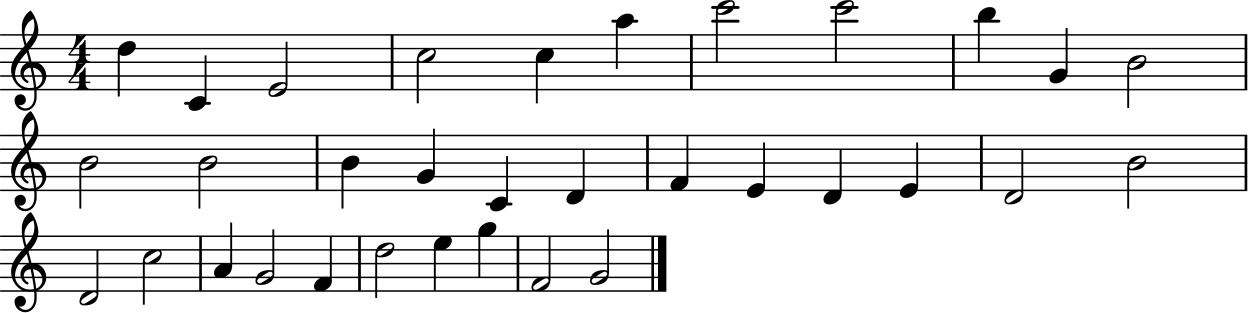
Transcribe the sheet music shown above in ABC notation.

X:1
T:
M:4/4
L:1/8
K:C
d2 C2 E4 | c4 c2 a2 | c'4 c'4 | b2 G2 B4 |
B4 B4 | B2 G2 C2 D2 | F2 E2 D2 E2 | D4 B4 |
D4 c4 | A2 G4 F2 | d4 e2 g2 | F4 G4 |]